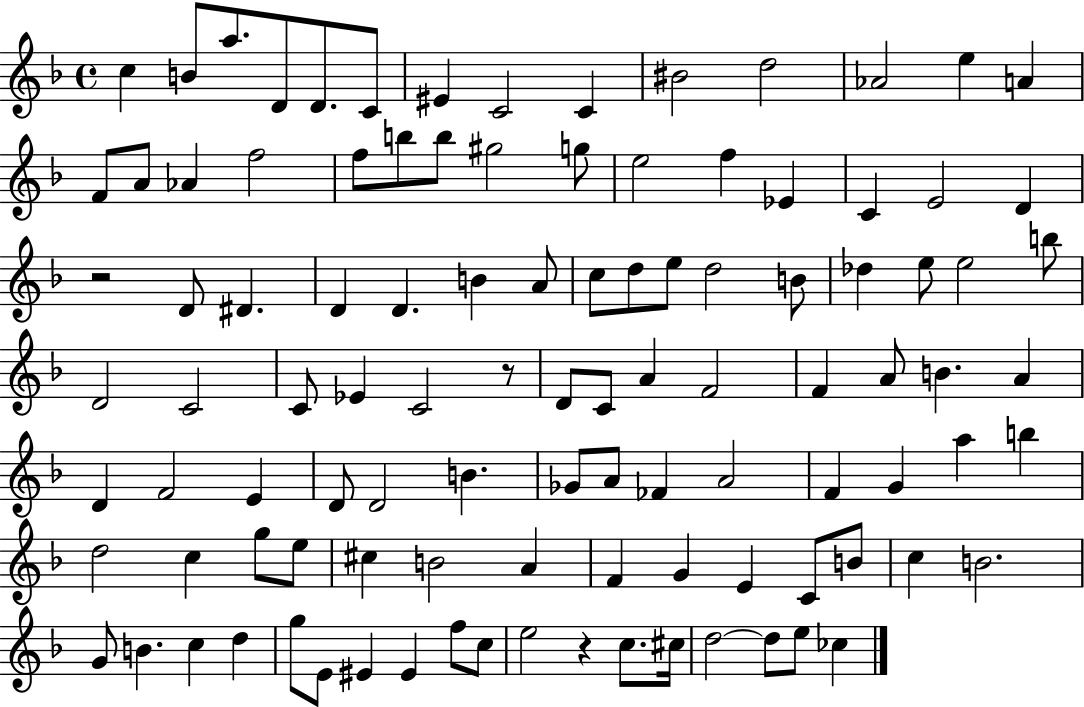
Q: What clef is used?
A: treble